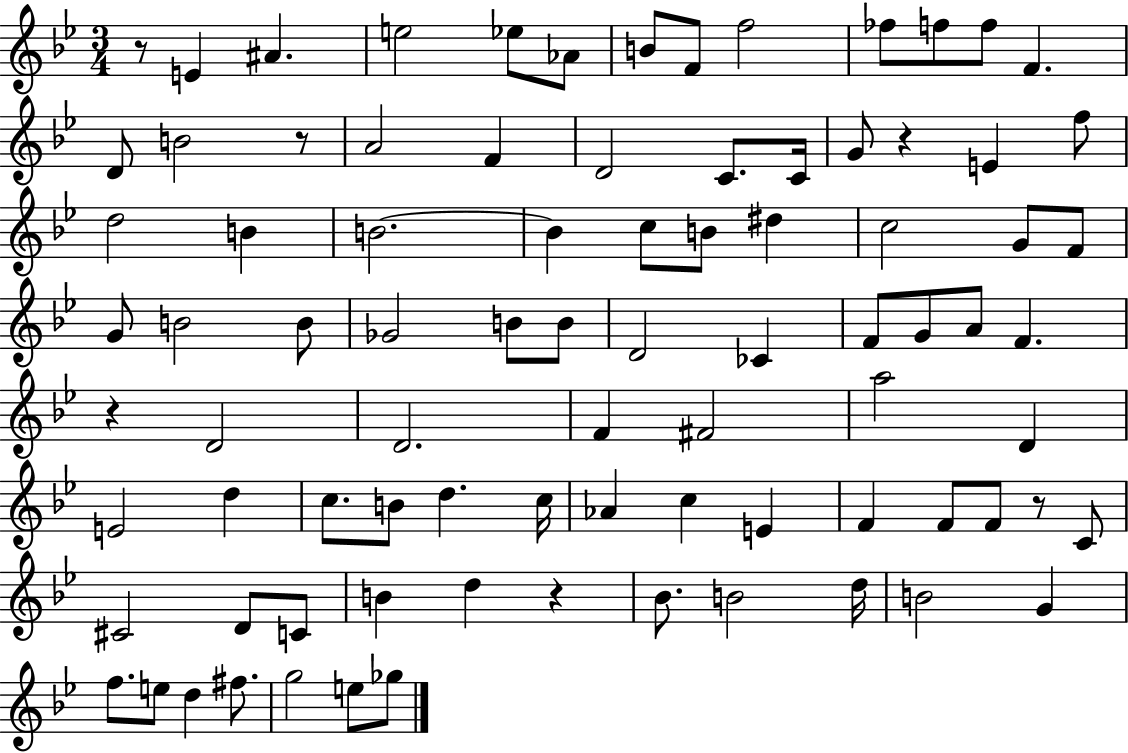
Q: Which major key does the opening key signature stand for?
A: Bb major